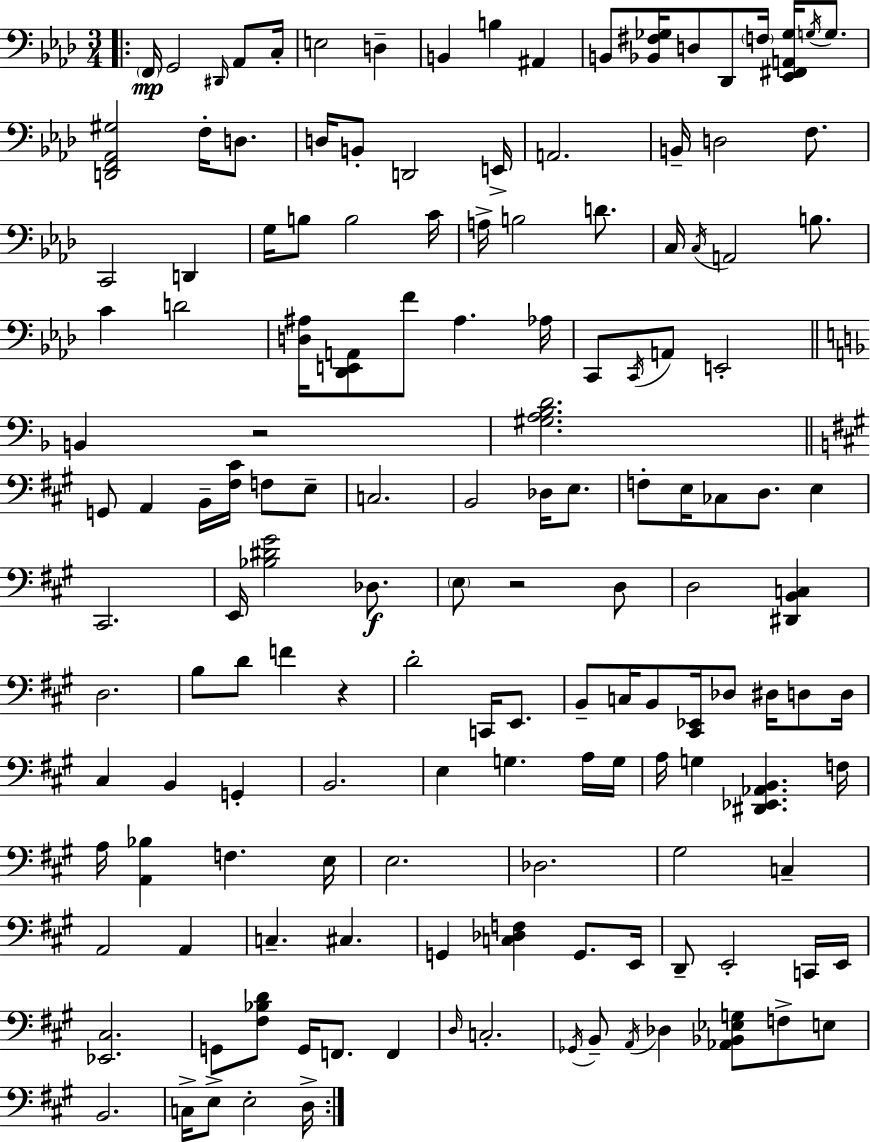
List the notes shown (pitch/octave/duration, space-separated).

F2/s G2/h {D#2/s} Ab2/e C3/s E3/h D3/q B2/q B3/q A#2/q B2/e [Bb2,F#3,Gb3]/s D3/e Db2/e F3/s [Eb2,F#2,A2,Gb3]/s {G3/s} G3/e. [D2,F2,Ab2,G#3]/h F3/s D3/e. D3/s B2/e D2/h E2/s A2/h. B2/s D3/h F3/e. C2/h D2/q G3/s B3/e B3/h C4/s A3/s B3/h D4/e. C3/s {C3/s} A2/h B3/e. C4/q D4/h [D3,A#3]/s [Db2,E2,A2]/e F4/e A#3/q. Ab3/s C2/e {C2/s} A2/e E2/h B2/q R/h [G#3,A3,Bb3,D4]/h. G2/e A2/q B2/s [F#3,C#4]/s F3/e E3/e C3/h. B2/h Db3/s E3/e. F3/e E3/s Cb3/e D3/e. E3/q C#2/h. E2/s [Bb3,D#4,G#4]/h Db3/e. E3/e R/h D3/e D3/h [D#2,B2,C3]/q D3/h. B3/e D4/e F4/q R/q D4/h C2/s E2/e. B2/e C3/s B2/e [C#2,Eb2]/s Db3/e D#3/s D3/e D3/s C#3/q B2/q G2/q B2/h. E3/q G3/q. A3/s G3/s A3/s G3/q [D#2,Eb2,Ab2,B2]/q. F3/s A3/s [A2,Bb3]/q F3/q. E3/s E3/h. Db3/h. G#3/h C3/q A2/h A2/q C3/q. C#3/q. G2/q [C3,Db3,F3]/q G2/e. E2/s D2/e E2/h C2/s E2/s [Eb2,C#3]/h. G2/e [F#3,Bb3,D4]/e G2/s F2/e. F2/q {D3/s} C3/h. {Gb2/s} B2/e {A2/s} Db3/q [Ab2,Bb2,Eb3,G3]/e F3/e E3/e B2/h. C3/s E3/e E3/h D3/s